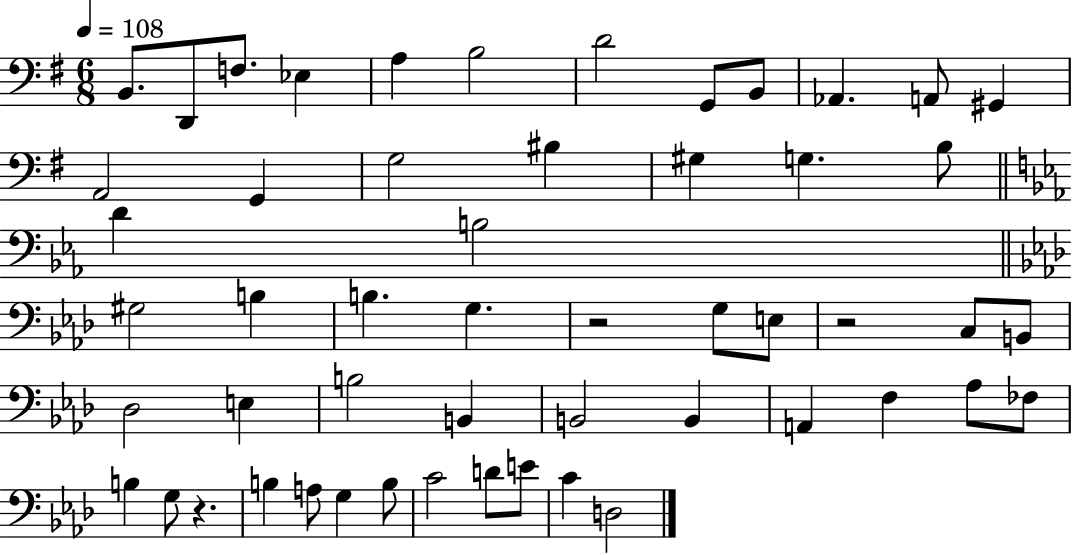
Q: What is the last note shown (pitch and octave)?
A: D3